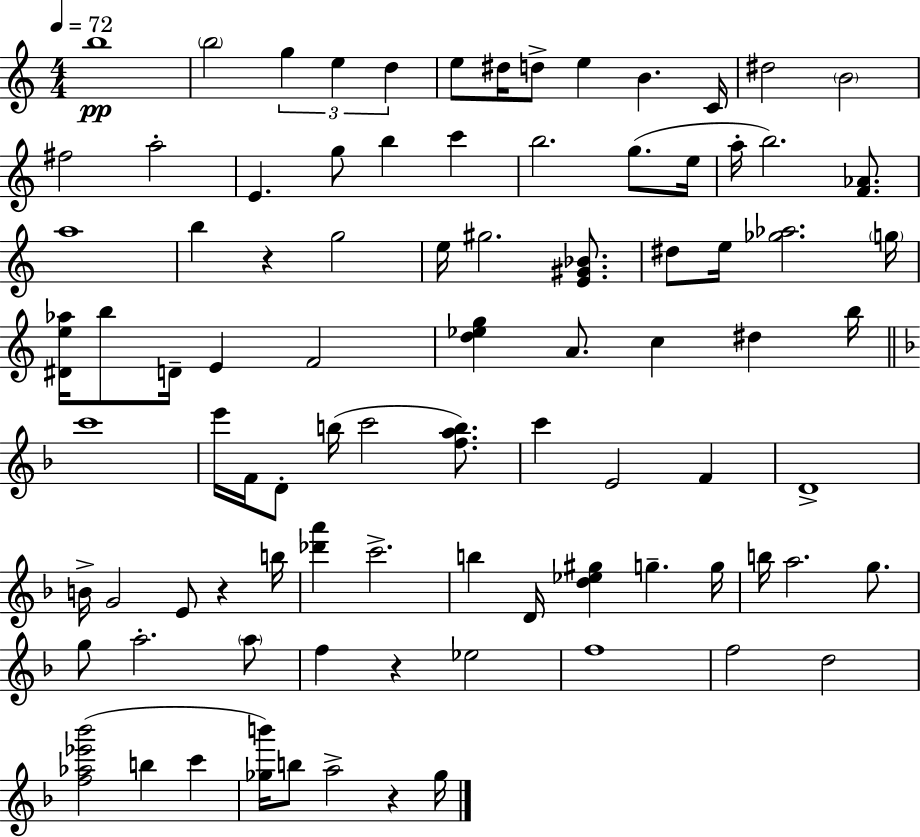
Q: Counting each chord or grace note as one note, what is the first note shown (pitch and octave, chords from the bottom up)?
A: B5